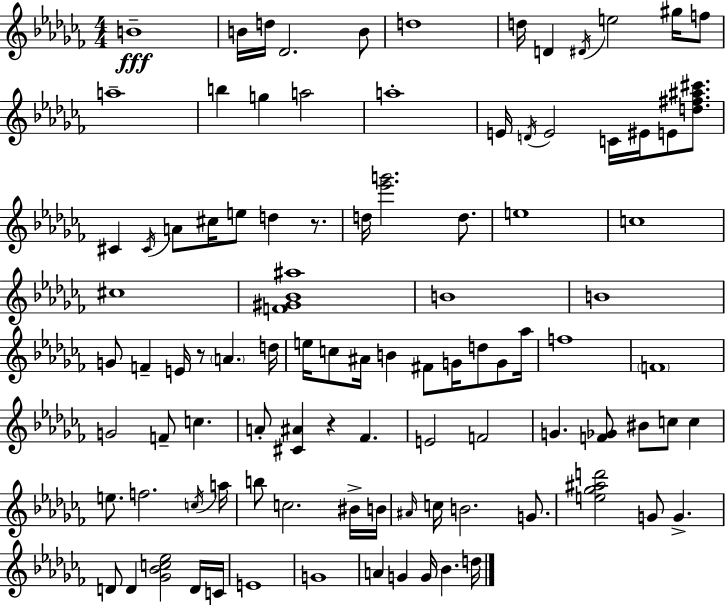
X:1
T:
M:4/4
L:1/8
K:Abm
!fff!!tenuto!=B8 | =B/2 =d/2 _D6 =B | =d8 | =d/2 =D2 {/^D/2} =e4 ^g/2 =f |
!tenuto!=a8 | =b2 =g2 =a4 | .=a8 | =E/2 {/=D/2} =E4 =C/2 ^E/2 =E [=d^f^a^c']3/2 |
^C2 {/^C/2} =A ^c/2 =e =d2 z3/2 | =d/2 [e'=g']6 =d3/2 | =e8 | =c8 |
^c8 | [=F^GB^a]8 | =B8 | =B8 |
=G !tenuto!=F2 =E/2 z =A3 =d/2 | =e/2 =c ^A/2 =B2 ^F =G/2 =d =G _a/2 | =f8 | =F8 |
=G4 !tenuto!=F =c3 | .=A [^C^A]2 z2 F3 | =E4 =F4 | =G3 [=F_G] ^B =c =c2 |
=e3/2 =f6 {/=c/2} =a/2 | =b =c6 !accent!^B/2 =B/2 | {^A/2} =c/2 =B6 =G3/2 | [=eg^a=d']4 =G !accent!=G3 |
=D =D2 [GB=ce]4 =D/2 =C/2 | =E8 | =G8 | =A2 =G2 =G/2 B3 =d/2 |]